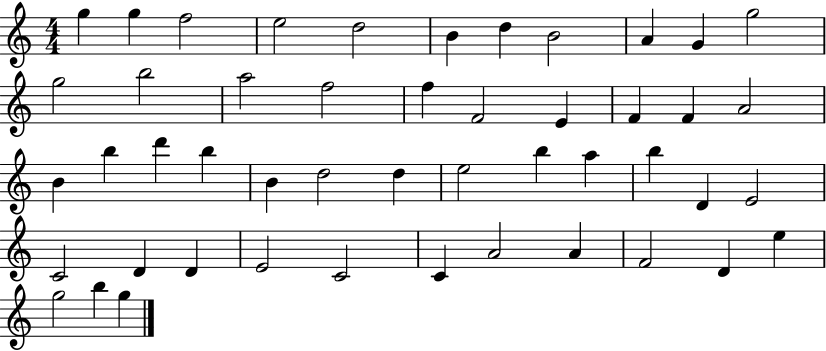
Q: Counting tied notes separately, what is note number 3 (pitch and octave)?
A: F5